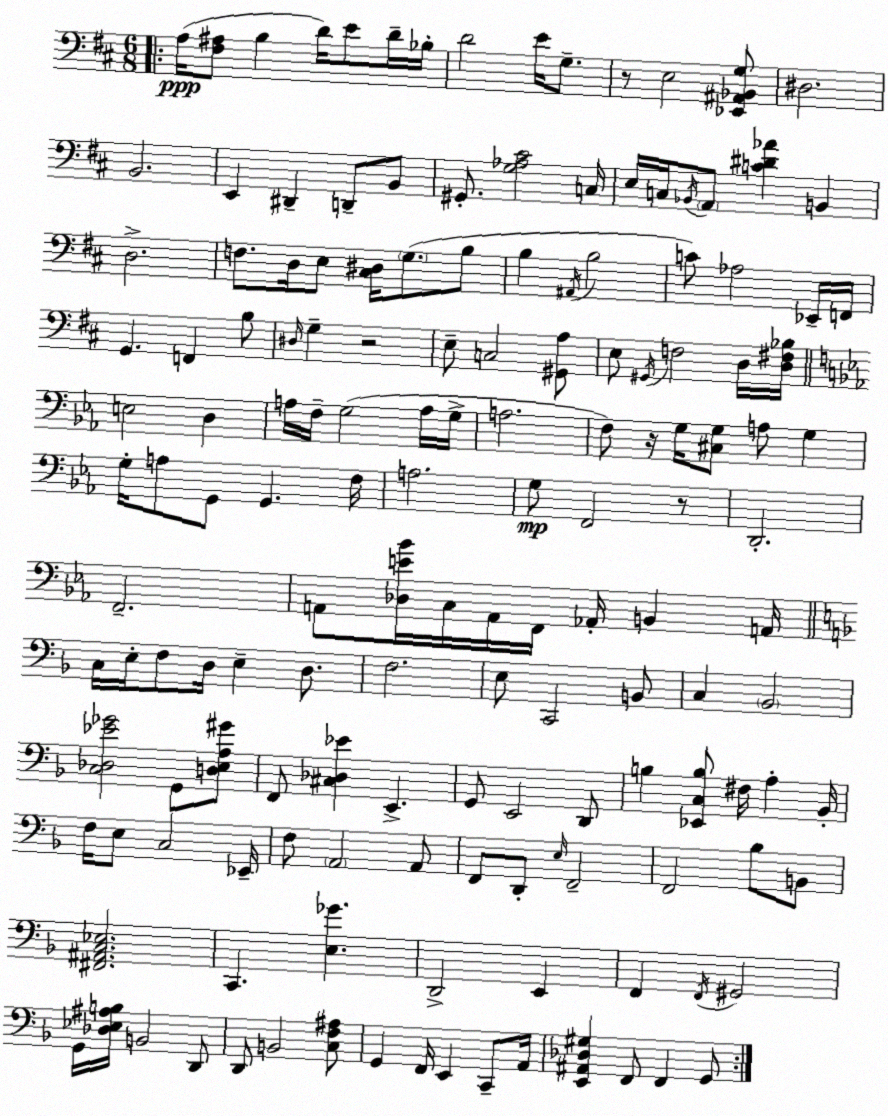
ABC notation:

X:1
T:
M:6/8
L:1/8
K:D clef=bass
|: (!ppp!A,/2 [F,^A,] B,2 D/2) E !tenuto!D/2 ._B,/2 | D4 E/2 !tenuto!G,3/2 | z E,4 [_E,,^A,,_B,,G,] | ^D,6 |
B,,6 | E,,2 !tenuto!^D,,2 !tenuto!=D,, B,, | .^G,,3/2 [=G,_A,C]4 =C,/2 | E,/2 =C,/2 {/_B,,/2} A,, [=C^D_A]2 =B,,2 |
!accent!D,6 | =F,3/2 D,/2 E, [C,^D,]/2 (G,3/2 B, | B,2 {/^A,,/2} B,4 | =C) _A,4 !tenuto!_E,,/2 =F,,/2 |
G,,3 =F,,2 B, | {^D,/2} !tenuto!G,2 z4 | !tenuto!E, =C,4 [^G,,A,] | E, {/^G,,/2} =F,4 D,/2 [D,^F,_B,]/2 ||
K:Eb clef=bass
=E,4 D,2 | =A,/2 !tenuto!F,/2 (G,4 =A,/2 !accent!G,/2 | =A,6 | F,) z/2 G,/2 [^C,G,] =A, G,2 |
.G,/2 =A, G,, G,,3 F,/2 | =A,6 | !mp!G, F,,4 z | .D,,6 |
!tenuto!F,,6 | =A,, [_D,=EB]/2 C,/2 =A,,/2 F,,/2 ._A,,/2 =B,,2 =A,,/2 ||
K:F clef=bass
C,/2 .E,/2 F, D,/2 !tenuto!E,2 D,3/2 | F,6 | E, C,,4 =B,, | C,2 B,,4 |
[C,_D,_E_G]4 =G,, [=D,=E,A,^G] | F,, [^C,_D,_E]2 !accent!=E,,3 | G,, E,,4 D,, | =B,2 [_E,,C,=B,] ^F,/2 .A,2 ._B,,/2 |
F,/2 E, C,4 !tenuto!_E,,/2 | F, A,,4 A,, | F,, .D,, {E,/2} !tenuto!F,,4 | F,,4 B, =B,, |
[^F,,^A,,C,_E,]6 | C,,3 [E,_G]3 | !accent!D,,4 E,,2 | F,,2 {/F,,/2} ^G,,4 |
G,,/2 [_D,_E,^A,=B,]/2 =B,,4 =D,, | D,, =B,,4 [C,F,^A,] | G,,2 F,,/2 E,,2 !tenuto!C,, A,,/2 | [E,,^A,,_D,^G,]2 F,, F,,2 =G,, :|